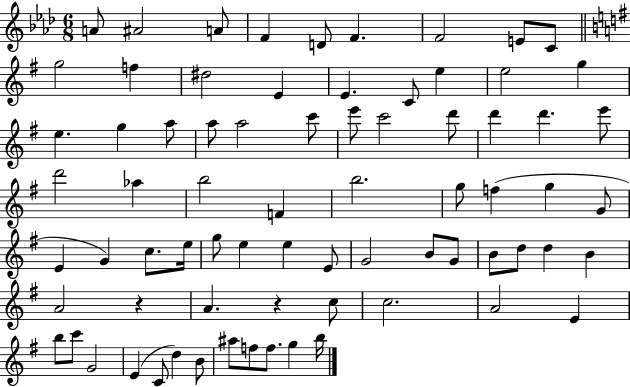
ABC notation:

X:1
T:
M:6/8
L:1/8
K:Ab
=A ^A4 =A | F2 =D F3 | F4 =E C ||
K:Em
g4 =f2 | ^d4 E2 | E3 C e2 | e4 g2 |
e3 g2 a | a a4 c' | e' c'4 d' | d'2 d'3 e' |
d'4 _a2 | b4 =F2 | b6 | g (=f2 g2 G |
E2 G2) c3/2 e/2 | g e2 e2 E | G4 B G | B d d2 B2 |
A4 z2 | A3 z2 c | c6 | A4 E2 |
b c' G4 | (E2 C d2) B | ^a =f =f3/2 g2 b/2 |]